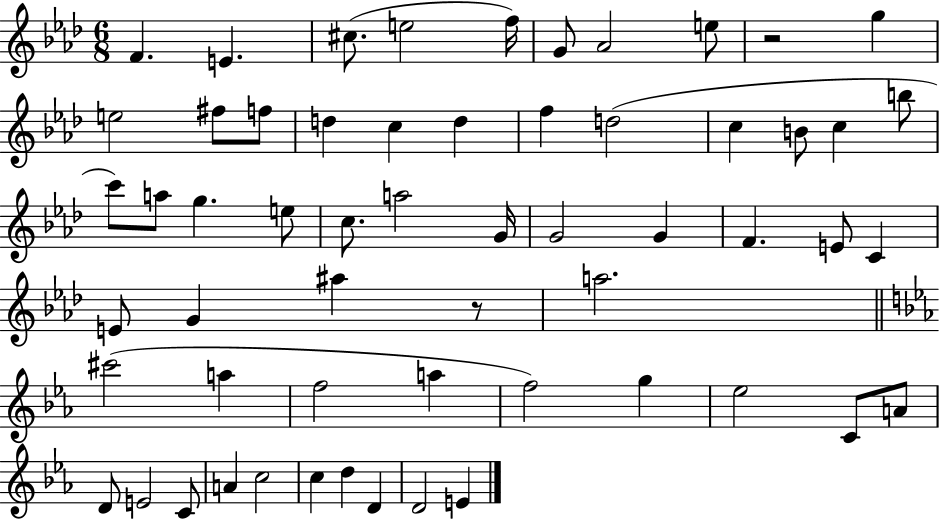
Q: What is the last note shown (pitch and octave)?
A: E4